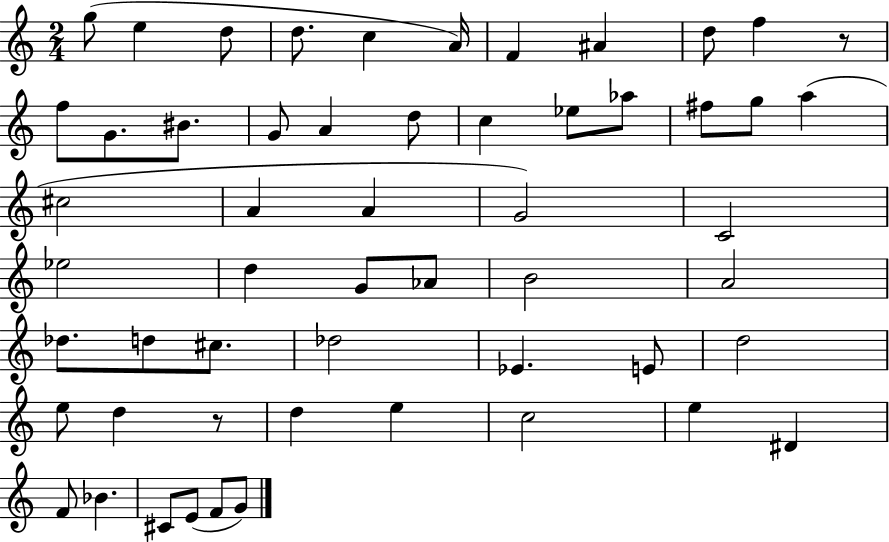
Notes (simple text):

G5/e E5/q D5/e D5/e. C5/q A4/s F4/q A#4/q D5/e F5/q R/e F5/e G4/e. B#4/e. G4/e A4/q D5/e C5/q Eb5/e Ab5/e F#5/e G5/e A5/q C#5/h A4/q A4/q G4/h C4/h Eb5/h D5/q G4/e Ab4/e B4/h A4/h Db5/e. D5/e C#5/e. Db5/h Eb4/q. E4/e D5/h E5/e D5/q R/e D5/q E5/q C5/h E5/q D#4/q F4/e Bb4/q. C#4/e E4/e F4/e G4/e